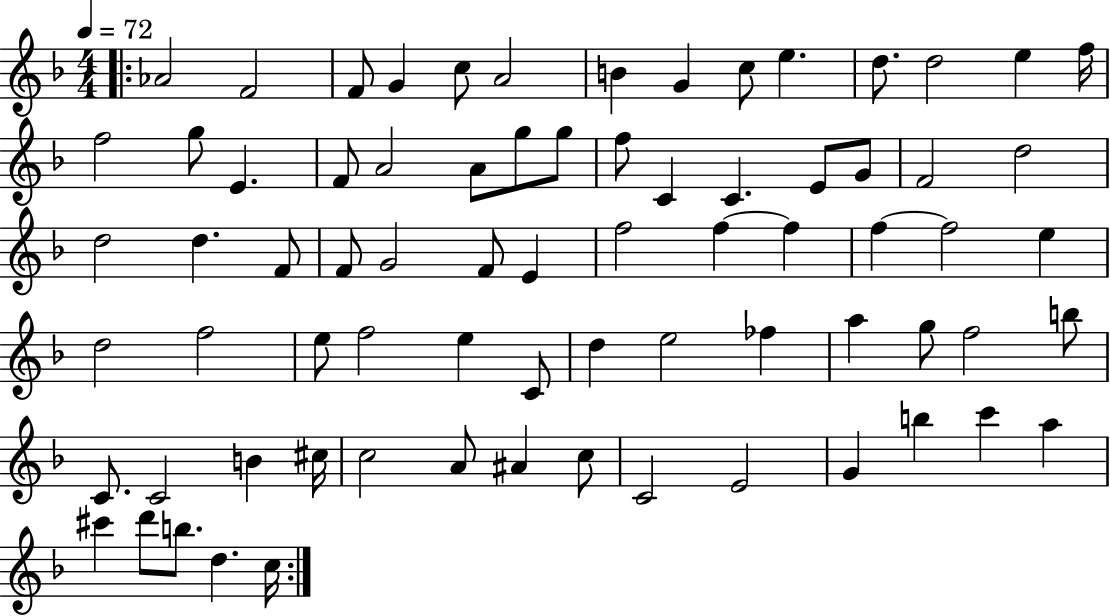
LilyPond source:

{
  \clef treble
  \numericTimeSignature
  \time 4/4
  \key f \major
  \tempo 4 = 72
  \repeat volta 2 { \bar ".|:" aes'2 f'2 | f'8 g'4 c''8 a'2 | b'4 g'4 c''8 e''4. | d''8. d''2 e''4 f''16 | \break f''2 g''8 e'4. | f'8 a'2 a'8 g''8 g''8 | f''8 c'4 c'4. e'8 g'8 | f'2 d''2 | \break d''2 d''4. f'8 | f'8 g'2 f'8 e'4 | f''2 f''4~ f''4 | f''4~ f''2 e''4 | \break d''2 f''2 | e''8 f''2 e''4 c'8 | d''4 e''2 fes''4 | a''4 g''8 f''2 b''8 | \break c'8. c'2 b'4 cis''16 | c''2 a'8 ais'4 c''8 | c'2 e'2 | g'4 b''4 c'''4 a''4 | \break cis'''4 d'''8 b''8. d''4. c''16 | }
}